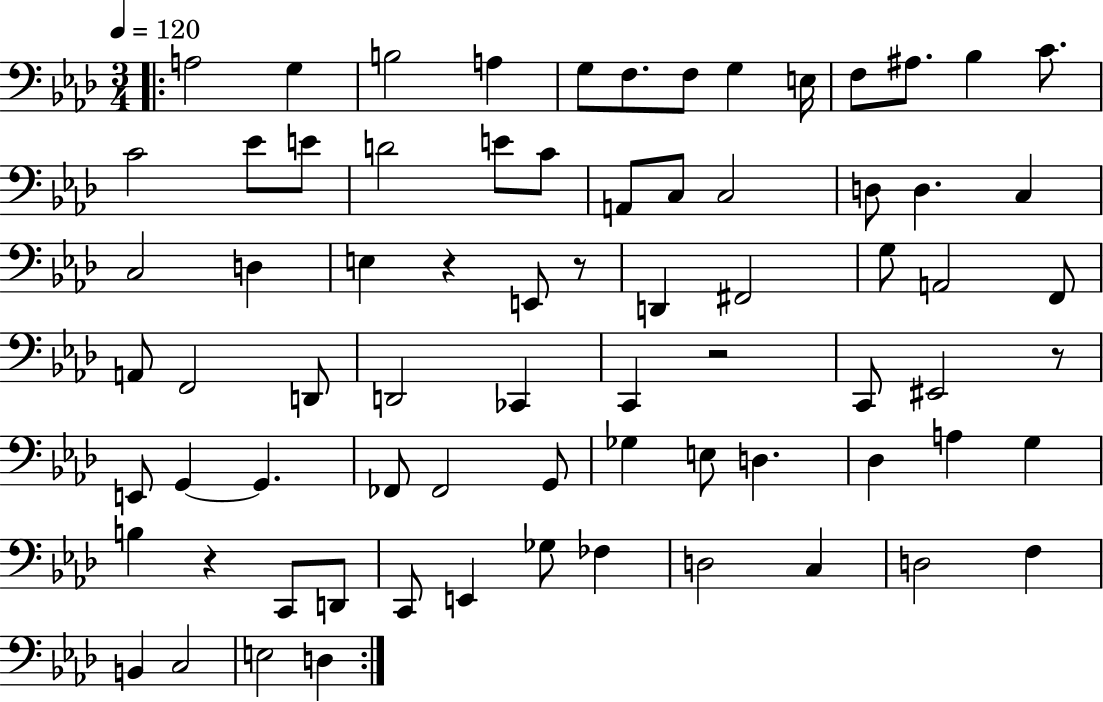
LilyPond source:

{
  \clef bass
  \numericTimeSignature
  \time 3/4
  \key aes \major
  \tempo 4 = 120
  \repeat volta 2 { \bar ".|:" a2 g4 | b2 a4 | g8 f8. f8 g4 e16 | f8 ais8. bes4 c'8. | \break c'2 ees'8 e'8 | d'2 e'8 c'8 | a,8 c8 c2 | d8 d4. c4 | \break c2 d4 | e4 r4 e,8 r8 | d,4 fis,2 | g8 a,2 f,8 | \break a,8 f,2 d,8 | d,2 ces,4 | c,4 r2 | c,8 eis,2 r8 | \break e,8 g,4~ g,4. | fes,8 fes,2 g,8 | ges4 e8 d4. | des4 a4 g4 | \break b4 r4 c,8 d,8 | c,8 e,4 ges8 fes4 | d2 c4 | d2 f4 | \break b,4 c2 | e2 d4 | }
}